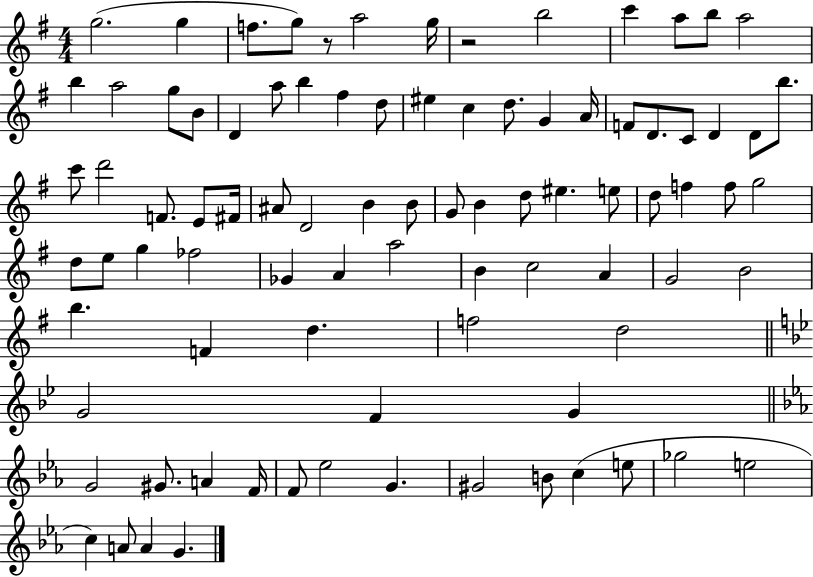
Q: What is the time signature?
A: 4/4